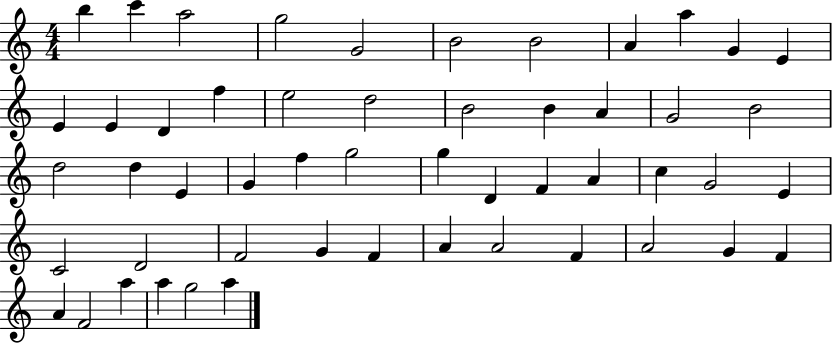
B5/q C6/q A5/h G5/h G4/h B4/h B4/h A4/q A5/q G4/q E4/q E4/q E4/q D4/q F5/q E5/h D5/h B4/h B4/q A4/q G4/h B4/h D5/h D5/q E4/q G4/q F5/q G5/h G5/q D4/q F4/q A4/q C5/q G4/h E4/q C4/h D4/h F4/h G4/q F4/q A4/q A4/h F4/q A4/h G4/q F4/q A4/q F4/h A5/q A5/q G5/h A5/q